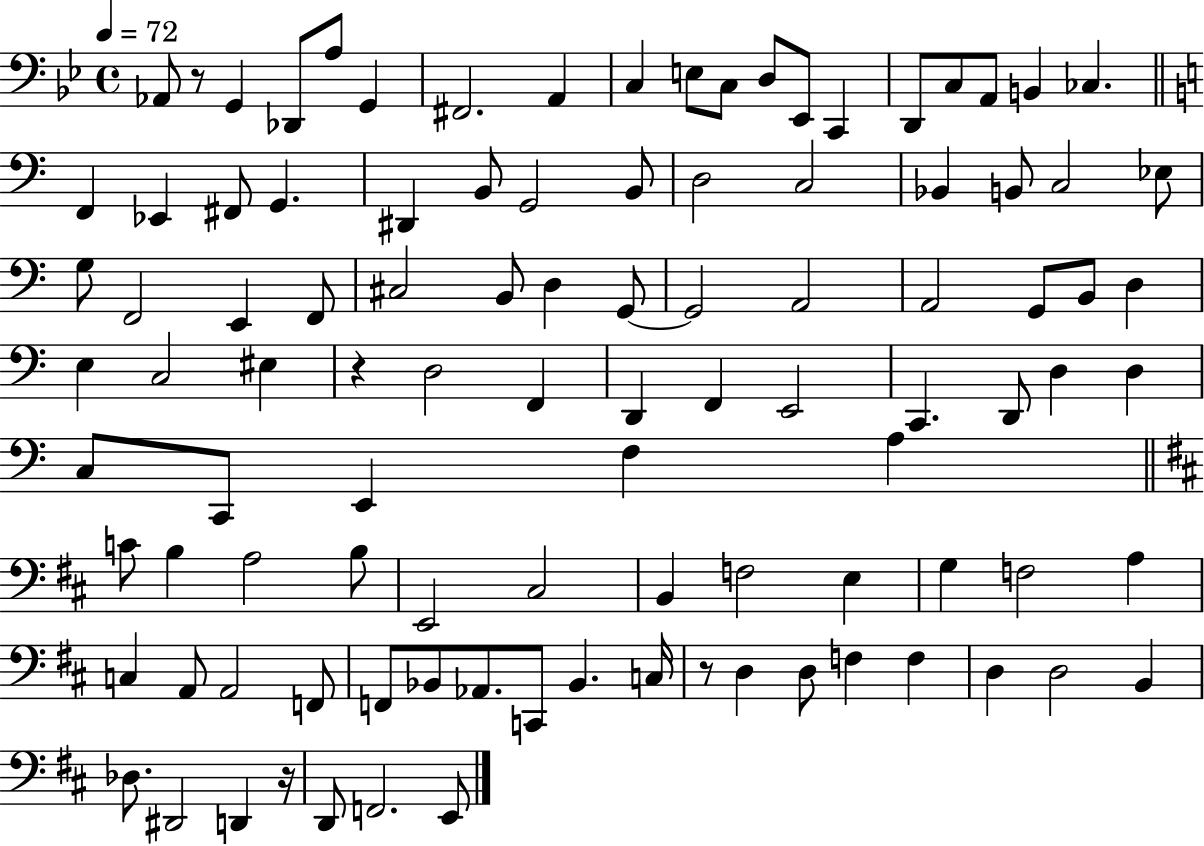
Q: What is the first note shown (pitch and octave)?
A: Ab2